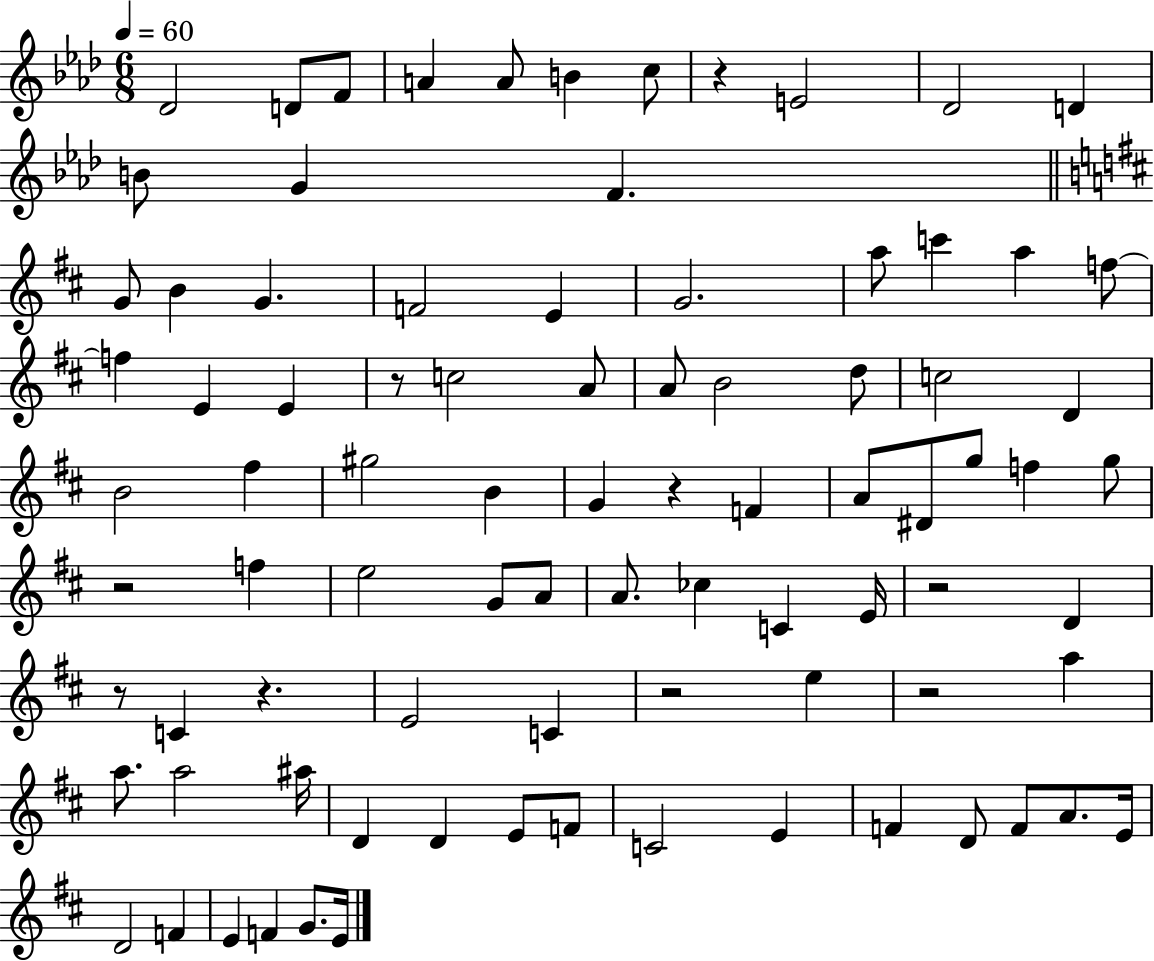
X:1
T:
M:6/8
L:1/8
Q:1/4=60
K:Ab
D4 =D F | =A2 =A =B2 c | z2 =E4 | D4 =D2 |
=B G2 F3 ||
K:D
G B2 G3 | =F4 E2 | G6 | a =c'2 a2 =f- |
=f2 E2 E2 | z =c4 A | A B4 d | =c4 D2 |
B4 f2 | ^g4 B2 | G2 z2 =F2 | A ^D g =f2 g |
z4 =f2 | e4 G A | A3/2 _c2 =C2 E/2 | z4 D2 |
z =C2 z3 | E4 =C2 | z4 e2 | z4 a2 |
a3/2 a4 ^a/2 | D2 D2 E =F | =C4 E2 | =F2 D =F A3/2 E/2 |
D4 =F2 | E2 =F2 G3/2 E/2 |]